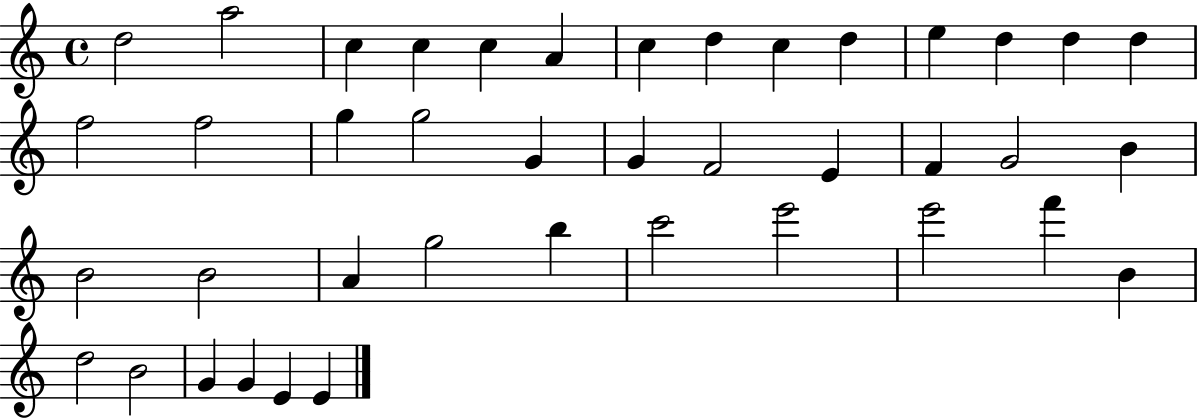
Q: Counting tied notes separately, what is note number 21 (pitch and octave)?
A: F4